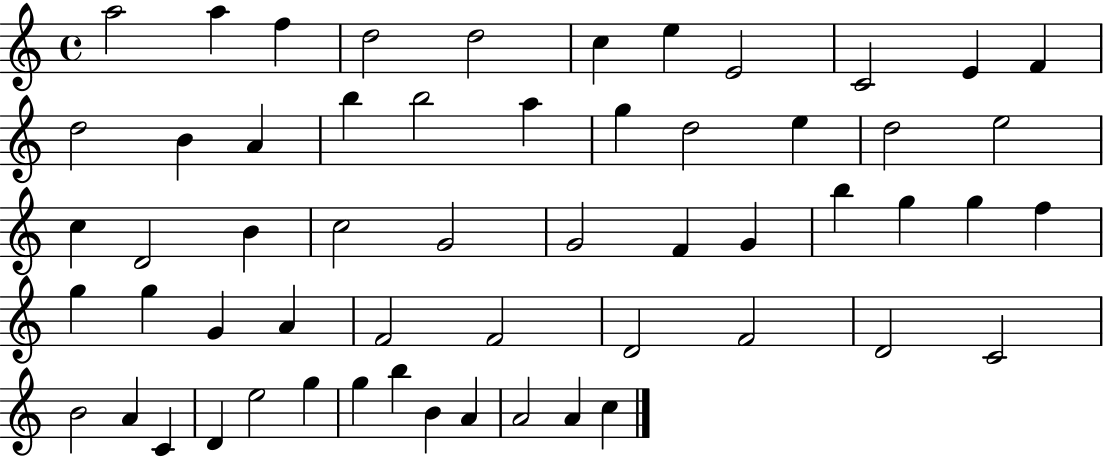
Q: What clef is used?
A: treble